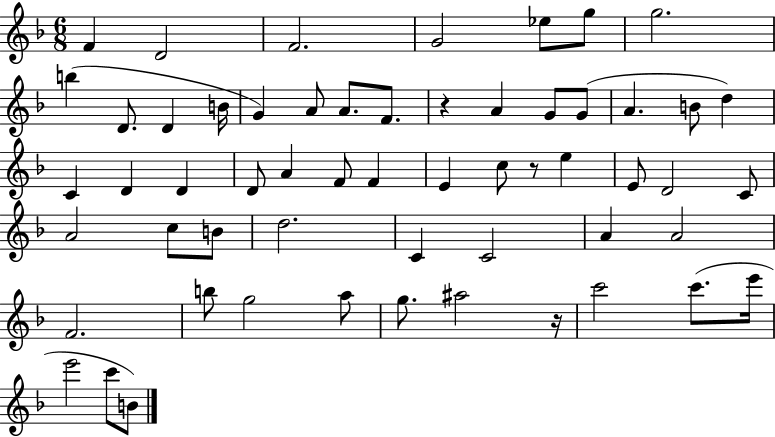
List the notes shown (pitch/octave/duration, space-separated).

F4/q D4/h F4/h. G4/h Eb5/e G5/e G5/h. B5/q D4/e. D4/q B4/s G4/q A4/e A4/e. F4/e. R/q A4/q G4/e G4/e A4/q. B4/e D5/q C4/q D4/q D4/q D4/e A4/q F4/e F4/q E4/q C5/e R/e E5/q E4/e D4/h C4/e A4/h C5/e B4/e D5/h. C4/q C4/h A4/q A4/h F4/h. B5/e G5/h A5/e G5/e. A#5/h R/s C6/h C6/e. E6/s E6/h C6/e B4/e